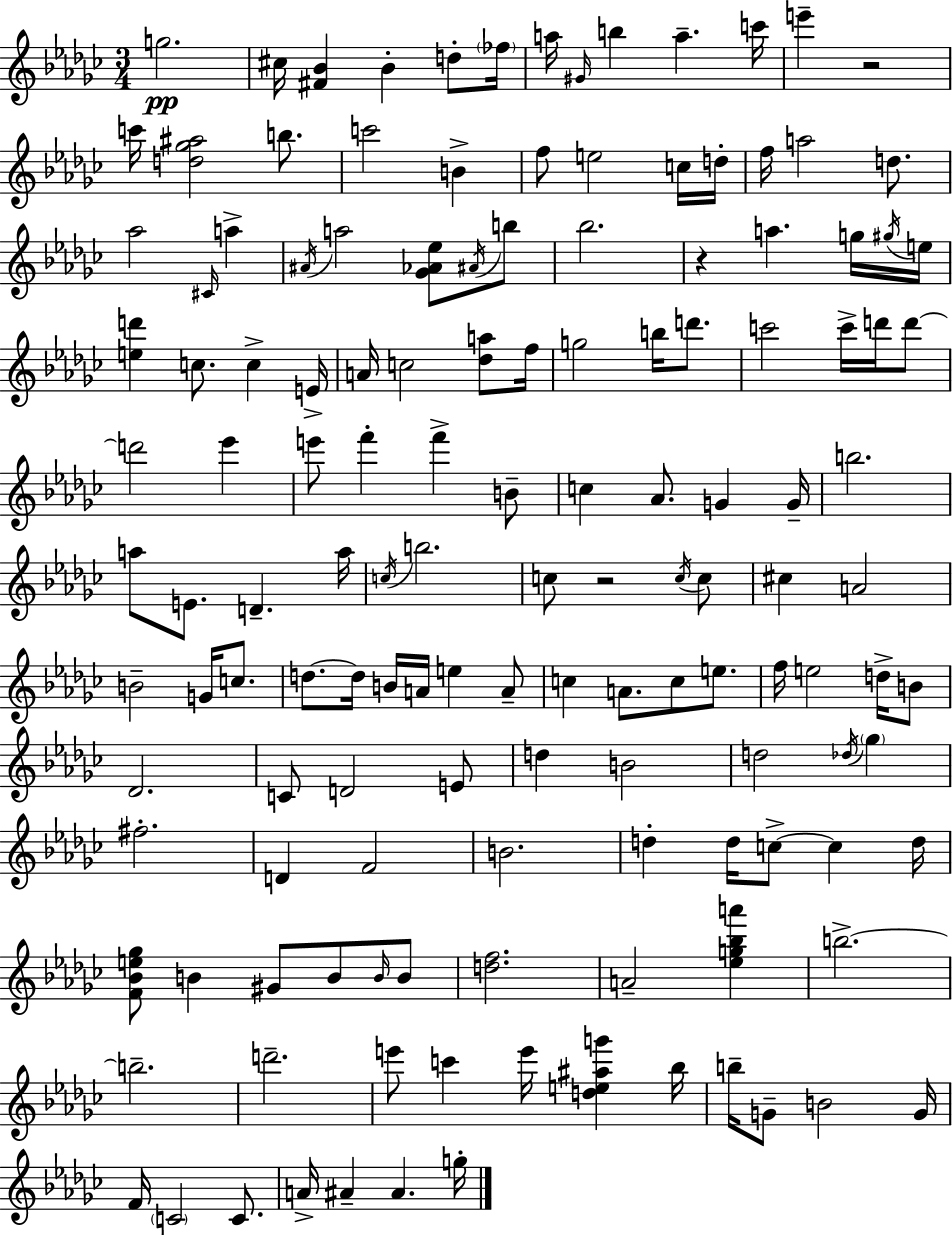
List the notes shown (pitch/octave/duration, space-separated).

G5/h. C#5/s [F#4,Bb4]/q Bb4/q D5/e Fb5/s A5/s {G#4/s} B5/q A5/q. C6/s E6/q R/h C6/s [D5,Gb5,A#5]/h B5/e. C6/h B4/q F5/e E5/h C5/s D5/s F5/s A5/h D5/e. Ab5/h {C#4/s} A5/q {A#4/s} A5/h [Gb4,Ab4,Eb5]/e {A#4/s} B5/e Bb5/h. R/q A5/q. G5/s {G#5/s} E5/s [E5,D6]/q C5/e. C5/q E4/s A4/s C5/h [Db5,A5]/e F5/s G5/h B5/s D6/e. C6/h C6/s D6/s D6/e D6/h Eb6/q E6/e F6/q F6/q B4/e C5/q Ab4/e. G4/q G4/s B5/h. A5/e E4/e. D4/q. A5/s {C5/s} B5/h. C5/e R/h {C5/s} C5/e C#5/q A4/h B4/h G4/s C5/e. D5/e. D5/s B4/s A4/s E5/q A4/e C5/q A4/e. C5/e E5/e. F5/s E5/h D5/s B4/e Db4/h. C4/e D4/h E4/e D5/q B4/h D5/h {Db5/s} Gb5/q F#5/h. D4/q F4/h B4/h. D5/q D5/s C5/e C5/q D5/s [F4,Bb4,E5,Gb5]/e B4/q G#4/e B4/e {B4/s} B4/e [D5,F5]/h. A4/h [Eb5,G5,Bb5,A6]/q B5/h. B5/h. D6/h. E6/e C6/q E6/s [D5,E5,A#5,G6]/q Bb5/s B5/s G4/e B4/h G4/s F4/s C4/h C4/e. A4/s A#4/q A#4/q. G5/s